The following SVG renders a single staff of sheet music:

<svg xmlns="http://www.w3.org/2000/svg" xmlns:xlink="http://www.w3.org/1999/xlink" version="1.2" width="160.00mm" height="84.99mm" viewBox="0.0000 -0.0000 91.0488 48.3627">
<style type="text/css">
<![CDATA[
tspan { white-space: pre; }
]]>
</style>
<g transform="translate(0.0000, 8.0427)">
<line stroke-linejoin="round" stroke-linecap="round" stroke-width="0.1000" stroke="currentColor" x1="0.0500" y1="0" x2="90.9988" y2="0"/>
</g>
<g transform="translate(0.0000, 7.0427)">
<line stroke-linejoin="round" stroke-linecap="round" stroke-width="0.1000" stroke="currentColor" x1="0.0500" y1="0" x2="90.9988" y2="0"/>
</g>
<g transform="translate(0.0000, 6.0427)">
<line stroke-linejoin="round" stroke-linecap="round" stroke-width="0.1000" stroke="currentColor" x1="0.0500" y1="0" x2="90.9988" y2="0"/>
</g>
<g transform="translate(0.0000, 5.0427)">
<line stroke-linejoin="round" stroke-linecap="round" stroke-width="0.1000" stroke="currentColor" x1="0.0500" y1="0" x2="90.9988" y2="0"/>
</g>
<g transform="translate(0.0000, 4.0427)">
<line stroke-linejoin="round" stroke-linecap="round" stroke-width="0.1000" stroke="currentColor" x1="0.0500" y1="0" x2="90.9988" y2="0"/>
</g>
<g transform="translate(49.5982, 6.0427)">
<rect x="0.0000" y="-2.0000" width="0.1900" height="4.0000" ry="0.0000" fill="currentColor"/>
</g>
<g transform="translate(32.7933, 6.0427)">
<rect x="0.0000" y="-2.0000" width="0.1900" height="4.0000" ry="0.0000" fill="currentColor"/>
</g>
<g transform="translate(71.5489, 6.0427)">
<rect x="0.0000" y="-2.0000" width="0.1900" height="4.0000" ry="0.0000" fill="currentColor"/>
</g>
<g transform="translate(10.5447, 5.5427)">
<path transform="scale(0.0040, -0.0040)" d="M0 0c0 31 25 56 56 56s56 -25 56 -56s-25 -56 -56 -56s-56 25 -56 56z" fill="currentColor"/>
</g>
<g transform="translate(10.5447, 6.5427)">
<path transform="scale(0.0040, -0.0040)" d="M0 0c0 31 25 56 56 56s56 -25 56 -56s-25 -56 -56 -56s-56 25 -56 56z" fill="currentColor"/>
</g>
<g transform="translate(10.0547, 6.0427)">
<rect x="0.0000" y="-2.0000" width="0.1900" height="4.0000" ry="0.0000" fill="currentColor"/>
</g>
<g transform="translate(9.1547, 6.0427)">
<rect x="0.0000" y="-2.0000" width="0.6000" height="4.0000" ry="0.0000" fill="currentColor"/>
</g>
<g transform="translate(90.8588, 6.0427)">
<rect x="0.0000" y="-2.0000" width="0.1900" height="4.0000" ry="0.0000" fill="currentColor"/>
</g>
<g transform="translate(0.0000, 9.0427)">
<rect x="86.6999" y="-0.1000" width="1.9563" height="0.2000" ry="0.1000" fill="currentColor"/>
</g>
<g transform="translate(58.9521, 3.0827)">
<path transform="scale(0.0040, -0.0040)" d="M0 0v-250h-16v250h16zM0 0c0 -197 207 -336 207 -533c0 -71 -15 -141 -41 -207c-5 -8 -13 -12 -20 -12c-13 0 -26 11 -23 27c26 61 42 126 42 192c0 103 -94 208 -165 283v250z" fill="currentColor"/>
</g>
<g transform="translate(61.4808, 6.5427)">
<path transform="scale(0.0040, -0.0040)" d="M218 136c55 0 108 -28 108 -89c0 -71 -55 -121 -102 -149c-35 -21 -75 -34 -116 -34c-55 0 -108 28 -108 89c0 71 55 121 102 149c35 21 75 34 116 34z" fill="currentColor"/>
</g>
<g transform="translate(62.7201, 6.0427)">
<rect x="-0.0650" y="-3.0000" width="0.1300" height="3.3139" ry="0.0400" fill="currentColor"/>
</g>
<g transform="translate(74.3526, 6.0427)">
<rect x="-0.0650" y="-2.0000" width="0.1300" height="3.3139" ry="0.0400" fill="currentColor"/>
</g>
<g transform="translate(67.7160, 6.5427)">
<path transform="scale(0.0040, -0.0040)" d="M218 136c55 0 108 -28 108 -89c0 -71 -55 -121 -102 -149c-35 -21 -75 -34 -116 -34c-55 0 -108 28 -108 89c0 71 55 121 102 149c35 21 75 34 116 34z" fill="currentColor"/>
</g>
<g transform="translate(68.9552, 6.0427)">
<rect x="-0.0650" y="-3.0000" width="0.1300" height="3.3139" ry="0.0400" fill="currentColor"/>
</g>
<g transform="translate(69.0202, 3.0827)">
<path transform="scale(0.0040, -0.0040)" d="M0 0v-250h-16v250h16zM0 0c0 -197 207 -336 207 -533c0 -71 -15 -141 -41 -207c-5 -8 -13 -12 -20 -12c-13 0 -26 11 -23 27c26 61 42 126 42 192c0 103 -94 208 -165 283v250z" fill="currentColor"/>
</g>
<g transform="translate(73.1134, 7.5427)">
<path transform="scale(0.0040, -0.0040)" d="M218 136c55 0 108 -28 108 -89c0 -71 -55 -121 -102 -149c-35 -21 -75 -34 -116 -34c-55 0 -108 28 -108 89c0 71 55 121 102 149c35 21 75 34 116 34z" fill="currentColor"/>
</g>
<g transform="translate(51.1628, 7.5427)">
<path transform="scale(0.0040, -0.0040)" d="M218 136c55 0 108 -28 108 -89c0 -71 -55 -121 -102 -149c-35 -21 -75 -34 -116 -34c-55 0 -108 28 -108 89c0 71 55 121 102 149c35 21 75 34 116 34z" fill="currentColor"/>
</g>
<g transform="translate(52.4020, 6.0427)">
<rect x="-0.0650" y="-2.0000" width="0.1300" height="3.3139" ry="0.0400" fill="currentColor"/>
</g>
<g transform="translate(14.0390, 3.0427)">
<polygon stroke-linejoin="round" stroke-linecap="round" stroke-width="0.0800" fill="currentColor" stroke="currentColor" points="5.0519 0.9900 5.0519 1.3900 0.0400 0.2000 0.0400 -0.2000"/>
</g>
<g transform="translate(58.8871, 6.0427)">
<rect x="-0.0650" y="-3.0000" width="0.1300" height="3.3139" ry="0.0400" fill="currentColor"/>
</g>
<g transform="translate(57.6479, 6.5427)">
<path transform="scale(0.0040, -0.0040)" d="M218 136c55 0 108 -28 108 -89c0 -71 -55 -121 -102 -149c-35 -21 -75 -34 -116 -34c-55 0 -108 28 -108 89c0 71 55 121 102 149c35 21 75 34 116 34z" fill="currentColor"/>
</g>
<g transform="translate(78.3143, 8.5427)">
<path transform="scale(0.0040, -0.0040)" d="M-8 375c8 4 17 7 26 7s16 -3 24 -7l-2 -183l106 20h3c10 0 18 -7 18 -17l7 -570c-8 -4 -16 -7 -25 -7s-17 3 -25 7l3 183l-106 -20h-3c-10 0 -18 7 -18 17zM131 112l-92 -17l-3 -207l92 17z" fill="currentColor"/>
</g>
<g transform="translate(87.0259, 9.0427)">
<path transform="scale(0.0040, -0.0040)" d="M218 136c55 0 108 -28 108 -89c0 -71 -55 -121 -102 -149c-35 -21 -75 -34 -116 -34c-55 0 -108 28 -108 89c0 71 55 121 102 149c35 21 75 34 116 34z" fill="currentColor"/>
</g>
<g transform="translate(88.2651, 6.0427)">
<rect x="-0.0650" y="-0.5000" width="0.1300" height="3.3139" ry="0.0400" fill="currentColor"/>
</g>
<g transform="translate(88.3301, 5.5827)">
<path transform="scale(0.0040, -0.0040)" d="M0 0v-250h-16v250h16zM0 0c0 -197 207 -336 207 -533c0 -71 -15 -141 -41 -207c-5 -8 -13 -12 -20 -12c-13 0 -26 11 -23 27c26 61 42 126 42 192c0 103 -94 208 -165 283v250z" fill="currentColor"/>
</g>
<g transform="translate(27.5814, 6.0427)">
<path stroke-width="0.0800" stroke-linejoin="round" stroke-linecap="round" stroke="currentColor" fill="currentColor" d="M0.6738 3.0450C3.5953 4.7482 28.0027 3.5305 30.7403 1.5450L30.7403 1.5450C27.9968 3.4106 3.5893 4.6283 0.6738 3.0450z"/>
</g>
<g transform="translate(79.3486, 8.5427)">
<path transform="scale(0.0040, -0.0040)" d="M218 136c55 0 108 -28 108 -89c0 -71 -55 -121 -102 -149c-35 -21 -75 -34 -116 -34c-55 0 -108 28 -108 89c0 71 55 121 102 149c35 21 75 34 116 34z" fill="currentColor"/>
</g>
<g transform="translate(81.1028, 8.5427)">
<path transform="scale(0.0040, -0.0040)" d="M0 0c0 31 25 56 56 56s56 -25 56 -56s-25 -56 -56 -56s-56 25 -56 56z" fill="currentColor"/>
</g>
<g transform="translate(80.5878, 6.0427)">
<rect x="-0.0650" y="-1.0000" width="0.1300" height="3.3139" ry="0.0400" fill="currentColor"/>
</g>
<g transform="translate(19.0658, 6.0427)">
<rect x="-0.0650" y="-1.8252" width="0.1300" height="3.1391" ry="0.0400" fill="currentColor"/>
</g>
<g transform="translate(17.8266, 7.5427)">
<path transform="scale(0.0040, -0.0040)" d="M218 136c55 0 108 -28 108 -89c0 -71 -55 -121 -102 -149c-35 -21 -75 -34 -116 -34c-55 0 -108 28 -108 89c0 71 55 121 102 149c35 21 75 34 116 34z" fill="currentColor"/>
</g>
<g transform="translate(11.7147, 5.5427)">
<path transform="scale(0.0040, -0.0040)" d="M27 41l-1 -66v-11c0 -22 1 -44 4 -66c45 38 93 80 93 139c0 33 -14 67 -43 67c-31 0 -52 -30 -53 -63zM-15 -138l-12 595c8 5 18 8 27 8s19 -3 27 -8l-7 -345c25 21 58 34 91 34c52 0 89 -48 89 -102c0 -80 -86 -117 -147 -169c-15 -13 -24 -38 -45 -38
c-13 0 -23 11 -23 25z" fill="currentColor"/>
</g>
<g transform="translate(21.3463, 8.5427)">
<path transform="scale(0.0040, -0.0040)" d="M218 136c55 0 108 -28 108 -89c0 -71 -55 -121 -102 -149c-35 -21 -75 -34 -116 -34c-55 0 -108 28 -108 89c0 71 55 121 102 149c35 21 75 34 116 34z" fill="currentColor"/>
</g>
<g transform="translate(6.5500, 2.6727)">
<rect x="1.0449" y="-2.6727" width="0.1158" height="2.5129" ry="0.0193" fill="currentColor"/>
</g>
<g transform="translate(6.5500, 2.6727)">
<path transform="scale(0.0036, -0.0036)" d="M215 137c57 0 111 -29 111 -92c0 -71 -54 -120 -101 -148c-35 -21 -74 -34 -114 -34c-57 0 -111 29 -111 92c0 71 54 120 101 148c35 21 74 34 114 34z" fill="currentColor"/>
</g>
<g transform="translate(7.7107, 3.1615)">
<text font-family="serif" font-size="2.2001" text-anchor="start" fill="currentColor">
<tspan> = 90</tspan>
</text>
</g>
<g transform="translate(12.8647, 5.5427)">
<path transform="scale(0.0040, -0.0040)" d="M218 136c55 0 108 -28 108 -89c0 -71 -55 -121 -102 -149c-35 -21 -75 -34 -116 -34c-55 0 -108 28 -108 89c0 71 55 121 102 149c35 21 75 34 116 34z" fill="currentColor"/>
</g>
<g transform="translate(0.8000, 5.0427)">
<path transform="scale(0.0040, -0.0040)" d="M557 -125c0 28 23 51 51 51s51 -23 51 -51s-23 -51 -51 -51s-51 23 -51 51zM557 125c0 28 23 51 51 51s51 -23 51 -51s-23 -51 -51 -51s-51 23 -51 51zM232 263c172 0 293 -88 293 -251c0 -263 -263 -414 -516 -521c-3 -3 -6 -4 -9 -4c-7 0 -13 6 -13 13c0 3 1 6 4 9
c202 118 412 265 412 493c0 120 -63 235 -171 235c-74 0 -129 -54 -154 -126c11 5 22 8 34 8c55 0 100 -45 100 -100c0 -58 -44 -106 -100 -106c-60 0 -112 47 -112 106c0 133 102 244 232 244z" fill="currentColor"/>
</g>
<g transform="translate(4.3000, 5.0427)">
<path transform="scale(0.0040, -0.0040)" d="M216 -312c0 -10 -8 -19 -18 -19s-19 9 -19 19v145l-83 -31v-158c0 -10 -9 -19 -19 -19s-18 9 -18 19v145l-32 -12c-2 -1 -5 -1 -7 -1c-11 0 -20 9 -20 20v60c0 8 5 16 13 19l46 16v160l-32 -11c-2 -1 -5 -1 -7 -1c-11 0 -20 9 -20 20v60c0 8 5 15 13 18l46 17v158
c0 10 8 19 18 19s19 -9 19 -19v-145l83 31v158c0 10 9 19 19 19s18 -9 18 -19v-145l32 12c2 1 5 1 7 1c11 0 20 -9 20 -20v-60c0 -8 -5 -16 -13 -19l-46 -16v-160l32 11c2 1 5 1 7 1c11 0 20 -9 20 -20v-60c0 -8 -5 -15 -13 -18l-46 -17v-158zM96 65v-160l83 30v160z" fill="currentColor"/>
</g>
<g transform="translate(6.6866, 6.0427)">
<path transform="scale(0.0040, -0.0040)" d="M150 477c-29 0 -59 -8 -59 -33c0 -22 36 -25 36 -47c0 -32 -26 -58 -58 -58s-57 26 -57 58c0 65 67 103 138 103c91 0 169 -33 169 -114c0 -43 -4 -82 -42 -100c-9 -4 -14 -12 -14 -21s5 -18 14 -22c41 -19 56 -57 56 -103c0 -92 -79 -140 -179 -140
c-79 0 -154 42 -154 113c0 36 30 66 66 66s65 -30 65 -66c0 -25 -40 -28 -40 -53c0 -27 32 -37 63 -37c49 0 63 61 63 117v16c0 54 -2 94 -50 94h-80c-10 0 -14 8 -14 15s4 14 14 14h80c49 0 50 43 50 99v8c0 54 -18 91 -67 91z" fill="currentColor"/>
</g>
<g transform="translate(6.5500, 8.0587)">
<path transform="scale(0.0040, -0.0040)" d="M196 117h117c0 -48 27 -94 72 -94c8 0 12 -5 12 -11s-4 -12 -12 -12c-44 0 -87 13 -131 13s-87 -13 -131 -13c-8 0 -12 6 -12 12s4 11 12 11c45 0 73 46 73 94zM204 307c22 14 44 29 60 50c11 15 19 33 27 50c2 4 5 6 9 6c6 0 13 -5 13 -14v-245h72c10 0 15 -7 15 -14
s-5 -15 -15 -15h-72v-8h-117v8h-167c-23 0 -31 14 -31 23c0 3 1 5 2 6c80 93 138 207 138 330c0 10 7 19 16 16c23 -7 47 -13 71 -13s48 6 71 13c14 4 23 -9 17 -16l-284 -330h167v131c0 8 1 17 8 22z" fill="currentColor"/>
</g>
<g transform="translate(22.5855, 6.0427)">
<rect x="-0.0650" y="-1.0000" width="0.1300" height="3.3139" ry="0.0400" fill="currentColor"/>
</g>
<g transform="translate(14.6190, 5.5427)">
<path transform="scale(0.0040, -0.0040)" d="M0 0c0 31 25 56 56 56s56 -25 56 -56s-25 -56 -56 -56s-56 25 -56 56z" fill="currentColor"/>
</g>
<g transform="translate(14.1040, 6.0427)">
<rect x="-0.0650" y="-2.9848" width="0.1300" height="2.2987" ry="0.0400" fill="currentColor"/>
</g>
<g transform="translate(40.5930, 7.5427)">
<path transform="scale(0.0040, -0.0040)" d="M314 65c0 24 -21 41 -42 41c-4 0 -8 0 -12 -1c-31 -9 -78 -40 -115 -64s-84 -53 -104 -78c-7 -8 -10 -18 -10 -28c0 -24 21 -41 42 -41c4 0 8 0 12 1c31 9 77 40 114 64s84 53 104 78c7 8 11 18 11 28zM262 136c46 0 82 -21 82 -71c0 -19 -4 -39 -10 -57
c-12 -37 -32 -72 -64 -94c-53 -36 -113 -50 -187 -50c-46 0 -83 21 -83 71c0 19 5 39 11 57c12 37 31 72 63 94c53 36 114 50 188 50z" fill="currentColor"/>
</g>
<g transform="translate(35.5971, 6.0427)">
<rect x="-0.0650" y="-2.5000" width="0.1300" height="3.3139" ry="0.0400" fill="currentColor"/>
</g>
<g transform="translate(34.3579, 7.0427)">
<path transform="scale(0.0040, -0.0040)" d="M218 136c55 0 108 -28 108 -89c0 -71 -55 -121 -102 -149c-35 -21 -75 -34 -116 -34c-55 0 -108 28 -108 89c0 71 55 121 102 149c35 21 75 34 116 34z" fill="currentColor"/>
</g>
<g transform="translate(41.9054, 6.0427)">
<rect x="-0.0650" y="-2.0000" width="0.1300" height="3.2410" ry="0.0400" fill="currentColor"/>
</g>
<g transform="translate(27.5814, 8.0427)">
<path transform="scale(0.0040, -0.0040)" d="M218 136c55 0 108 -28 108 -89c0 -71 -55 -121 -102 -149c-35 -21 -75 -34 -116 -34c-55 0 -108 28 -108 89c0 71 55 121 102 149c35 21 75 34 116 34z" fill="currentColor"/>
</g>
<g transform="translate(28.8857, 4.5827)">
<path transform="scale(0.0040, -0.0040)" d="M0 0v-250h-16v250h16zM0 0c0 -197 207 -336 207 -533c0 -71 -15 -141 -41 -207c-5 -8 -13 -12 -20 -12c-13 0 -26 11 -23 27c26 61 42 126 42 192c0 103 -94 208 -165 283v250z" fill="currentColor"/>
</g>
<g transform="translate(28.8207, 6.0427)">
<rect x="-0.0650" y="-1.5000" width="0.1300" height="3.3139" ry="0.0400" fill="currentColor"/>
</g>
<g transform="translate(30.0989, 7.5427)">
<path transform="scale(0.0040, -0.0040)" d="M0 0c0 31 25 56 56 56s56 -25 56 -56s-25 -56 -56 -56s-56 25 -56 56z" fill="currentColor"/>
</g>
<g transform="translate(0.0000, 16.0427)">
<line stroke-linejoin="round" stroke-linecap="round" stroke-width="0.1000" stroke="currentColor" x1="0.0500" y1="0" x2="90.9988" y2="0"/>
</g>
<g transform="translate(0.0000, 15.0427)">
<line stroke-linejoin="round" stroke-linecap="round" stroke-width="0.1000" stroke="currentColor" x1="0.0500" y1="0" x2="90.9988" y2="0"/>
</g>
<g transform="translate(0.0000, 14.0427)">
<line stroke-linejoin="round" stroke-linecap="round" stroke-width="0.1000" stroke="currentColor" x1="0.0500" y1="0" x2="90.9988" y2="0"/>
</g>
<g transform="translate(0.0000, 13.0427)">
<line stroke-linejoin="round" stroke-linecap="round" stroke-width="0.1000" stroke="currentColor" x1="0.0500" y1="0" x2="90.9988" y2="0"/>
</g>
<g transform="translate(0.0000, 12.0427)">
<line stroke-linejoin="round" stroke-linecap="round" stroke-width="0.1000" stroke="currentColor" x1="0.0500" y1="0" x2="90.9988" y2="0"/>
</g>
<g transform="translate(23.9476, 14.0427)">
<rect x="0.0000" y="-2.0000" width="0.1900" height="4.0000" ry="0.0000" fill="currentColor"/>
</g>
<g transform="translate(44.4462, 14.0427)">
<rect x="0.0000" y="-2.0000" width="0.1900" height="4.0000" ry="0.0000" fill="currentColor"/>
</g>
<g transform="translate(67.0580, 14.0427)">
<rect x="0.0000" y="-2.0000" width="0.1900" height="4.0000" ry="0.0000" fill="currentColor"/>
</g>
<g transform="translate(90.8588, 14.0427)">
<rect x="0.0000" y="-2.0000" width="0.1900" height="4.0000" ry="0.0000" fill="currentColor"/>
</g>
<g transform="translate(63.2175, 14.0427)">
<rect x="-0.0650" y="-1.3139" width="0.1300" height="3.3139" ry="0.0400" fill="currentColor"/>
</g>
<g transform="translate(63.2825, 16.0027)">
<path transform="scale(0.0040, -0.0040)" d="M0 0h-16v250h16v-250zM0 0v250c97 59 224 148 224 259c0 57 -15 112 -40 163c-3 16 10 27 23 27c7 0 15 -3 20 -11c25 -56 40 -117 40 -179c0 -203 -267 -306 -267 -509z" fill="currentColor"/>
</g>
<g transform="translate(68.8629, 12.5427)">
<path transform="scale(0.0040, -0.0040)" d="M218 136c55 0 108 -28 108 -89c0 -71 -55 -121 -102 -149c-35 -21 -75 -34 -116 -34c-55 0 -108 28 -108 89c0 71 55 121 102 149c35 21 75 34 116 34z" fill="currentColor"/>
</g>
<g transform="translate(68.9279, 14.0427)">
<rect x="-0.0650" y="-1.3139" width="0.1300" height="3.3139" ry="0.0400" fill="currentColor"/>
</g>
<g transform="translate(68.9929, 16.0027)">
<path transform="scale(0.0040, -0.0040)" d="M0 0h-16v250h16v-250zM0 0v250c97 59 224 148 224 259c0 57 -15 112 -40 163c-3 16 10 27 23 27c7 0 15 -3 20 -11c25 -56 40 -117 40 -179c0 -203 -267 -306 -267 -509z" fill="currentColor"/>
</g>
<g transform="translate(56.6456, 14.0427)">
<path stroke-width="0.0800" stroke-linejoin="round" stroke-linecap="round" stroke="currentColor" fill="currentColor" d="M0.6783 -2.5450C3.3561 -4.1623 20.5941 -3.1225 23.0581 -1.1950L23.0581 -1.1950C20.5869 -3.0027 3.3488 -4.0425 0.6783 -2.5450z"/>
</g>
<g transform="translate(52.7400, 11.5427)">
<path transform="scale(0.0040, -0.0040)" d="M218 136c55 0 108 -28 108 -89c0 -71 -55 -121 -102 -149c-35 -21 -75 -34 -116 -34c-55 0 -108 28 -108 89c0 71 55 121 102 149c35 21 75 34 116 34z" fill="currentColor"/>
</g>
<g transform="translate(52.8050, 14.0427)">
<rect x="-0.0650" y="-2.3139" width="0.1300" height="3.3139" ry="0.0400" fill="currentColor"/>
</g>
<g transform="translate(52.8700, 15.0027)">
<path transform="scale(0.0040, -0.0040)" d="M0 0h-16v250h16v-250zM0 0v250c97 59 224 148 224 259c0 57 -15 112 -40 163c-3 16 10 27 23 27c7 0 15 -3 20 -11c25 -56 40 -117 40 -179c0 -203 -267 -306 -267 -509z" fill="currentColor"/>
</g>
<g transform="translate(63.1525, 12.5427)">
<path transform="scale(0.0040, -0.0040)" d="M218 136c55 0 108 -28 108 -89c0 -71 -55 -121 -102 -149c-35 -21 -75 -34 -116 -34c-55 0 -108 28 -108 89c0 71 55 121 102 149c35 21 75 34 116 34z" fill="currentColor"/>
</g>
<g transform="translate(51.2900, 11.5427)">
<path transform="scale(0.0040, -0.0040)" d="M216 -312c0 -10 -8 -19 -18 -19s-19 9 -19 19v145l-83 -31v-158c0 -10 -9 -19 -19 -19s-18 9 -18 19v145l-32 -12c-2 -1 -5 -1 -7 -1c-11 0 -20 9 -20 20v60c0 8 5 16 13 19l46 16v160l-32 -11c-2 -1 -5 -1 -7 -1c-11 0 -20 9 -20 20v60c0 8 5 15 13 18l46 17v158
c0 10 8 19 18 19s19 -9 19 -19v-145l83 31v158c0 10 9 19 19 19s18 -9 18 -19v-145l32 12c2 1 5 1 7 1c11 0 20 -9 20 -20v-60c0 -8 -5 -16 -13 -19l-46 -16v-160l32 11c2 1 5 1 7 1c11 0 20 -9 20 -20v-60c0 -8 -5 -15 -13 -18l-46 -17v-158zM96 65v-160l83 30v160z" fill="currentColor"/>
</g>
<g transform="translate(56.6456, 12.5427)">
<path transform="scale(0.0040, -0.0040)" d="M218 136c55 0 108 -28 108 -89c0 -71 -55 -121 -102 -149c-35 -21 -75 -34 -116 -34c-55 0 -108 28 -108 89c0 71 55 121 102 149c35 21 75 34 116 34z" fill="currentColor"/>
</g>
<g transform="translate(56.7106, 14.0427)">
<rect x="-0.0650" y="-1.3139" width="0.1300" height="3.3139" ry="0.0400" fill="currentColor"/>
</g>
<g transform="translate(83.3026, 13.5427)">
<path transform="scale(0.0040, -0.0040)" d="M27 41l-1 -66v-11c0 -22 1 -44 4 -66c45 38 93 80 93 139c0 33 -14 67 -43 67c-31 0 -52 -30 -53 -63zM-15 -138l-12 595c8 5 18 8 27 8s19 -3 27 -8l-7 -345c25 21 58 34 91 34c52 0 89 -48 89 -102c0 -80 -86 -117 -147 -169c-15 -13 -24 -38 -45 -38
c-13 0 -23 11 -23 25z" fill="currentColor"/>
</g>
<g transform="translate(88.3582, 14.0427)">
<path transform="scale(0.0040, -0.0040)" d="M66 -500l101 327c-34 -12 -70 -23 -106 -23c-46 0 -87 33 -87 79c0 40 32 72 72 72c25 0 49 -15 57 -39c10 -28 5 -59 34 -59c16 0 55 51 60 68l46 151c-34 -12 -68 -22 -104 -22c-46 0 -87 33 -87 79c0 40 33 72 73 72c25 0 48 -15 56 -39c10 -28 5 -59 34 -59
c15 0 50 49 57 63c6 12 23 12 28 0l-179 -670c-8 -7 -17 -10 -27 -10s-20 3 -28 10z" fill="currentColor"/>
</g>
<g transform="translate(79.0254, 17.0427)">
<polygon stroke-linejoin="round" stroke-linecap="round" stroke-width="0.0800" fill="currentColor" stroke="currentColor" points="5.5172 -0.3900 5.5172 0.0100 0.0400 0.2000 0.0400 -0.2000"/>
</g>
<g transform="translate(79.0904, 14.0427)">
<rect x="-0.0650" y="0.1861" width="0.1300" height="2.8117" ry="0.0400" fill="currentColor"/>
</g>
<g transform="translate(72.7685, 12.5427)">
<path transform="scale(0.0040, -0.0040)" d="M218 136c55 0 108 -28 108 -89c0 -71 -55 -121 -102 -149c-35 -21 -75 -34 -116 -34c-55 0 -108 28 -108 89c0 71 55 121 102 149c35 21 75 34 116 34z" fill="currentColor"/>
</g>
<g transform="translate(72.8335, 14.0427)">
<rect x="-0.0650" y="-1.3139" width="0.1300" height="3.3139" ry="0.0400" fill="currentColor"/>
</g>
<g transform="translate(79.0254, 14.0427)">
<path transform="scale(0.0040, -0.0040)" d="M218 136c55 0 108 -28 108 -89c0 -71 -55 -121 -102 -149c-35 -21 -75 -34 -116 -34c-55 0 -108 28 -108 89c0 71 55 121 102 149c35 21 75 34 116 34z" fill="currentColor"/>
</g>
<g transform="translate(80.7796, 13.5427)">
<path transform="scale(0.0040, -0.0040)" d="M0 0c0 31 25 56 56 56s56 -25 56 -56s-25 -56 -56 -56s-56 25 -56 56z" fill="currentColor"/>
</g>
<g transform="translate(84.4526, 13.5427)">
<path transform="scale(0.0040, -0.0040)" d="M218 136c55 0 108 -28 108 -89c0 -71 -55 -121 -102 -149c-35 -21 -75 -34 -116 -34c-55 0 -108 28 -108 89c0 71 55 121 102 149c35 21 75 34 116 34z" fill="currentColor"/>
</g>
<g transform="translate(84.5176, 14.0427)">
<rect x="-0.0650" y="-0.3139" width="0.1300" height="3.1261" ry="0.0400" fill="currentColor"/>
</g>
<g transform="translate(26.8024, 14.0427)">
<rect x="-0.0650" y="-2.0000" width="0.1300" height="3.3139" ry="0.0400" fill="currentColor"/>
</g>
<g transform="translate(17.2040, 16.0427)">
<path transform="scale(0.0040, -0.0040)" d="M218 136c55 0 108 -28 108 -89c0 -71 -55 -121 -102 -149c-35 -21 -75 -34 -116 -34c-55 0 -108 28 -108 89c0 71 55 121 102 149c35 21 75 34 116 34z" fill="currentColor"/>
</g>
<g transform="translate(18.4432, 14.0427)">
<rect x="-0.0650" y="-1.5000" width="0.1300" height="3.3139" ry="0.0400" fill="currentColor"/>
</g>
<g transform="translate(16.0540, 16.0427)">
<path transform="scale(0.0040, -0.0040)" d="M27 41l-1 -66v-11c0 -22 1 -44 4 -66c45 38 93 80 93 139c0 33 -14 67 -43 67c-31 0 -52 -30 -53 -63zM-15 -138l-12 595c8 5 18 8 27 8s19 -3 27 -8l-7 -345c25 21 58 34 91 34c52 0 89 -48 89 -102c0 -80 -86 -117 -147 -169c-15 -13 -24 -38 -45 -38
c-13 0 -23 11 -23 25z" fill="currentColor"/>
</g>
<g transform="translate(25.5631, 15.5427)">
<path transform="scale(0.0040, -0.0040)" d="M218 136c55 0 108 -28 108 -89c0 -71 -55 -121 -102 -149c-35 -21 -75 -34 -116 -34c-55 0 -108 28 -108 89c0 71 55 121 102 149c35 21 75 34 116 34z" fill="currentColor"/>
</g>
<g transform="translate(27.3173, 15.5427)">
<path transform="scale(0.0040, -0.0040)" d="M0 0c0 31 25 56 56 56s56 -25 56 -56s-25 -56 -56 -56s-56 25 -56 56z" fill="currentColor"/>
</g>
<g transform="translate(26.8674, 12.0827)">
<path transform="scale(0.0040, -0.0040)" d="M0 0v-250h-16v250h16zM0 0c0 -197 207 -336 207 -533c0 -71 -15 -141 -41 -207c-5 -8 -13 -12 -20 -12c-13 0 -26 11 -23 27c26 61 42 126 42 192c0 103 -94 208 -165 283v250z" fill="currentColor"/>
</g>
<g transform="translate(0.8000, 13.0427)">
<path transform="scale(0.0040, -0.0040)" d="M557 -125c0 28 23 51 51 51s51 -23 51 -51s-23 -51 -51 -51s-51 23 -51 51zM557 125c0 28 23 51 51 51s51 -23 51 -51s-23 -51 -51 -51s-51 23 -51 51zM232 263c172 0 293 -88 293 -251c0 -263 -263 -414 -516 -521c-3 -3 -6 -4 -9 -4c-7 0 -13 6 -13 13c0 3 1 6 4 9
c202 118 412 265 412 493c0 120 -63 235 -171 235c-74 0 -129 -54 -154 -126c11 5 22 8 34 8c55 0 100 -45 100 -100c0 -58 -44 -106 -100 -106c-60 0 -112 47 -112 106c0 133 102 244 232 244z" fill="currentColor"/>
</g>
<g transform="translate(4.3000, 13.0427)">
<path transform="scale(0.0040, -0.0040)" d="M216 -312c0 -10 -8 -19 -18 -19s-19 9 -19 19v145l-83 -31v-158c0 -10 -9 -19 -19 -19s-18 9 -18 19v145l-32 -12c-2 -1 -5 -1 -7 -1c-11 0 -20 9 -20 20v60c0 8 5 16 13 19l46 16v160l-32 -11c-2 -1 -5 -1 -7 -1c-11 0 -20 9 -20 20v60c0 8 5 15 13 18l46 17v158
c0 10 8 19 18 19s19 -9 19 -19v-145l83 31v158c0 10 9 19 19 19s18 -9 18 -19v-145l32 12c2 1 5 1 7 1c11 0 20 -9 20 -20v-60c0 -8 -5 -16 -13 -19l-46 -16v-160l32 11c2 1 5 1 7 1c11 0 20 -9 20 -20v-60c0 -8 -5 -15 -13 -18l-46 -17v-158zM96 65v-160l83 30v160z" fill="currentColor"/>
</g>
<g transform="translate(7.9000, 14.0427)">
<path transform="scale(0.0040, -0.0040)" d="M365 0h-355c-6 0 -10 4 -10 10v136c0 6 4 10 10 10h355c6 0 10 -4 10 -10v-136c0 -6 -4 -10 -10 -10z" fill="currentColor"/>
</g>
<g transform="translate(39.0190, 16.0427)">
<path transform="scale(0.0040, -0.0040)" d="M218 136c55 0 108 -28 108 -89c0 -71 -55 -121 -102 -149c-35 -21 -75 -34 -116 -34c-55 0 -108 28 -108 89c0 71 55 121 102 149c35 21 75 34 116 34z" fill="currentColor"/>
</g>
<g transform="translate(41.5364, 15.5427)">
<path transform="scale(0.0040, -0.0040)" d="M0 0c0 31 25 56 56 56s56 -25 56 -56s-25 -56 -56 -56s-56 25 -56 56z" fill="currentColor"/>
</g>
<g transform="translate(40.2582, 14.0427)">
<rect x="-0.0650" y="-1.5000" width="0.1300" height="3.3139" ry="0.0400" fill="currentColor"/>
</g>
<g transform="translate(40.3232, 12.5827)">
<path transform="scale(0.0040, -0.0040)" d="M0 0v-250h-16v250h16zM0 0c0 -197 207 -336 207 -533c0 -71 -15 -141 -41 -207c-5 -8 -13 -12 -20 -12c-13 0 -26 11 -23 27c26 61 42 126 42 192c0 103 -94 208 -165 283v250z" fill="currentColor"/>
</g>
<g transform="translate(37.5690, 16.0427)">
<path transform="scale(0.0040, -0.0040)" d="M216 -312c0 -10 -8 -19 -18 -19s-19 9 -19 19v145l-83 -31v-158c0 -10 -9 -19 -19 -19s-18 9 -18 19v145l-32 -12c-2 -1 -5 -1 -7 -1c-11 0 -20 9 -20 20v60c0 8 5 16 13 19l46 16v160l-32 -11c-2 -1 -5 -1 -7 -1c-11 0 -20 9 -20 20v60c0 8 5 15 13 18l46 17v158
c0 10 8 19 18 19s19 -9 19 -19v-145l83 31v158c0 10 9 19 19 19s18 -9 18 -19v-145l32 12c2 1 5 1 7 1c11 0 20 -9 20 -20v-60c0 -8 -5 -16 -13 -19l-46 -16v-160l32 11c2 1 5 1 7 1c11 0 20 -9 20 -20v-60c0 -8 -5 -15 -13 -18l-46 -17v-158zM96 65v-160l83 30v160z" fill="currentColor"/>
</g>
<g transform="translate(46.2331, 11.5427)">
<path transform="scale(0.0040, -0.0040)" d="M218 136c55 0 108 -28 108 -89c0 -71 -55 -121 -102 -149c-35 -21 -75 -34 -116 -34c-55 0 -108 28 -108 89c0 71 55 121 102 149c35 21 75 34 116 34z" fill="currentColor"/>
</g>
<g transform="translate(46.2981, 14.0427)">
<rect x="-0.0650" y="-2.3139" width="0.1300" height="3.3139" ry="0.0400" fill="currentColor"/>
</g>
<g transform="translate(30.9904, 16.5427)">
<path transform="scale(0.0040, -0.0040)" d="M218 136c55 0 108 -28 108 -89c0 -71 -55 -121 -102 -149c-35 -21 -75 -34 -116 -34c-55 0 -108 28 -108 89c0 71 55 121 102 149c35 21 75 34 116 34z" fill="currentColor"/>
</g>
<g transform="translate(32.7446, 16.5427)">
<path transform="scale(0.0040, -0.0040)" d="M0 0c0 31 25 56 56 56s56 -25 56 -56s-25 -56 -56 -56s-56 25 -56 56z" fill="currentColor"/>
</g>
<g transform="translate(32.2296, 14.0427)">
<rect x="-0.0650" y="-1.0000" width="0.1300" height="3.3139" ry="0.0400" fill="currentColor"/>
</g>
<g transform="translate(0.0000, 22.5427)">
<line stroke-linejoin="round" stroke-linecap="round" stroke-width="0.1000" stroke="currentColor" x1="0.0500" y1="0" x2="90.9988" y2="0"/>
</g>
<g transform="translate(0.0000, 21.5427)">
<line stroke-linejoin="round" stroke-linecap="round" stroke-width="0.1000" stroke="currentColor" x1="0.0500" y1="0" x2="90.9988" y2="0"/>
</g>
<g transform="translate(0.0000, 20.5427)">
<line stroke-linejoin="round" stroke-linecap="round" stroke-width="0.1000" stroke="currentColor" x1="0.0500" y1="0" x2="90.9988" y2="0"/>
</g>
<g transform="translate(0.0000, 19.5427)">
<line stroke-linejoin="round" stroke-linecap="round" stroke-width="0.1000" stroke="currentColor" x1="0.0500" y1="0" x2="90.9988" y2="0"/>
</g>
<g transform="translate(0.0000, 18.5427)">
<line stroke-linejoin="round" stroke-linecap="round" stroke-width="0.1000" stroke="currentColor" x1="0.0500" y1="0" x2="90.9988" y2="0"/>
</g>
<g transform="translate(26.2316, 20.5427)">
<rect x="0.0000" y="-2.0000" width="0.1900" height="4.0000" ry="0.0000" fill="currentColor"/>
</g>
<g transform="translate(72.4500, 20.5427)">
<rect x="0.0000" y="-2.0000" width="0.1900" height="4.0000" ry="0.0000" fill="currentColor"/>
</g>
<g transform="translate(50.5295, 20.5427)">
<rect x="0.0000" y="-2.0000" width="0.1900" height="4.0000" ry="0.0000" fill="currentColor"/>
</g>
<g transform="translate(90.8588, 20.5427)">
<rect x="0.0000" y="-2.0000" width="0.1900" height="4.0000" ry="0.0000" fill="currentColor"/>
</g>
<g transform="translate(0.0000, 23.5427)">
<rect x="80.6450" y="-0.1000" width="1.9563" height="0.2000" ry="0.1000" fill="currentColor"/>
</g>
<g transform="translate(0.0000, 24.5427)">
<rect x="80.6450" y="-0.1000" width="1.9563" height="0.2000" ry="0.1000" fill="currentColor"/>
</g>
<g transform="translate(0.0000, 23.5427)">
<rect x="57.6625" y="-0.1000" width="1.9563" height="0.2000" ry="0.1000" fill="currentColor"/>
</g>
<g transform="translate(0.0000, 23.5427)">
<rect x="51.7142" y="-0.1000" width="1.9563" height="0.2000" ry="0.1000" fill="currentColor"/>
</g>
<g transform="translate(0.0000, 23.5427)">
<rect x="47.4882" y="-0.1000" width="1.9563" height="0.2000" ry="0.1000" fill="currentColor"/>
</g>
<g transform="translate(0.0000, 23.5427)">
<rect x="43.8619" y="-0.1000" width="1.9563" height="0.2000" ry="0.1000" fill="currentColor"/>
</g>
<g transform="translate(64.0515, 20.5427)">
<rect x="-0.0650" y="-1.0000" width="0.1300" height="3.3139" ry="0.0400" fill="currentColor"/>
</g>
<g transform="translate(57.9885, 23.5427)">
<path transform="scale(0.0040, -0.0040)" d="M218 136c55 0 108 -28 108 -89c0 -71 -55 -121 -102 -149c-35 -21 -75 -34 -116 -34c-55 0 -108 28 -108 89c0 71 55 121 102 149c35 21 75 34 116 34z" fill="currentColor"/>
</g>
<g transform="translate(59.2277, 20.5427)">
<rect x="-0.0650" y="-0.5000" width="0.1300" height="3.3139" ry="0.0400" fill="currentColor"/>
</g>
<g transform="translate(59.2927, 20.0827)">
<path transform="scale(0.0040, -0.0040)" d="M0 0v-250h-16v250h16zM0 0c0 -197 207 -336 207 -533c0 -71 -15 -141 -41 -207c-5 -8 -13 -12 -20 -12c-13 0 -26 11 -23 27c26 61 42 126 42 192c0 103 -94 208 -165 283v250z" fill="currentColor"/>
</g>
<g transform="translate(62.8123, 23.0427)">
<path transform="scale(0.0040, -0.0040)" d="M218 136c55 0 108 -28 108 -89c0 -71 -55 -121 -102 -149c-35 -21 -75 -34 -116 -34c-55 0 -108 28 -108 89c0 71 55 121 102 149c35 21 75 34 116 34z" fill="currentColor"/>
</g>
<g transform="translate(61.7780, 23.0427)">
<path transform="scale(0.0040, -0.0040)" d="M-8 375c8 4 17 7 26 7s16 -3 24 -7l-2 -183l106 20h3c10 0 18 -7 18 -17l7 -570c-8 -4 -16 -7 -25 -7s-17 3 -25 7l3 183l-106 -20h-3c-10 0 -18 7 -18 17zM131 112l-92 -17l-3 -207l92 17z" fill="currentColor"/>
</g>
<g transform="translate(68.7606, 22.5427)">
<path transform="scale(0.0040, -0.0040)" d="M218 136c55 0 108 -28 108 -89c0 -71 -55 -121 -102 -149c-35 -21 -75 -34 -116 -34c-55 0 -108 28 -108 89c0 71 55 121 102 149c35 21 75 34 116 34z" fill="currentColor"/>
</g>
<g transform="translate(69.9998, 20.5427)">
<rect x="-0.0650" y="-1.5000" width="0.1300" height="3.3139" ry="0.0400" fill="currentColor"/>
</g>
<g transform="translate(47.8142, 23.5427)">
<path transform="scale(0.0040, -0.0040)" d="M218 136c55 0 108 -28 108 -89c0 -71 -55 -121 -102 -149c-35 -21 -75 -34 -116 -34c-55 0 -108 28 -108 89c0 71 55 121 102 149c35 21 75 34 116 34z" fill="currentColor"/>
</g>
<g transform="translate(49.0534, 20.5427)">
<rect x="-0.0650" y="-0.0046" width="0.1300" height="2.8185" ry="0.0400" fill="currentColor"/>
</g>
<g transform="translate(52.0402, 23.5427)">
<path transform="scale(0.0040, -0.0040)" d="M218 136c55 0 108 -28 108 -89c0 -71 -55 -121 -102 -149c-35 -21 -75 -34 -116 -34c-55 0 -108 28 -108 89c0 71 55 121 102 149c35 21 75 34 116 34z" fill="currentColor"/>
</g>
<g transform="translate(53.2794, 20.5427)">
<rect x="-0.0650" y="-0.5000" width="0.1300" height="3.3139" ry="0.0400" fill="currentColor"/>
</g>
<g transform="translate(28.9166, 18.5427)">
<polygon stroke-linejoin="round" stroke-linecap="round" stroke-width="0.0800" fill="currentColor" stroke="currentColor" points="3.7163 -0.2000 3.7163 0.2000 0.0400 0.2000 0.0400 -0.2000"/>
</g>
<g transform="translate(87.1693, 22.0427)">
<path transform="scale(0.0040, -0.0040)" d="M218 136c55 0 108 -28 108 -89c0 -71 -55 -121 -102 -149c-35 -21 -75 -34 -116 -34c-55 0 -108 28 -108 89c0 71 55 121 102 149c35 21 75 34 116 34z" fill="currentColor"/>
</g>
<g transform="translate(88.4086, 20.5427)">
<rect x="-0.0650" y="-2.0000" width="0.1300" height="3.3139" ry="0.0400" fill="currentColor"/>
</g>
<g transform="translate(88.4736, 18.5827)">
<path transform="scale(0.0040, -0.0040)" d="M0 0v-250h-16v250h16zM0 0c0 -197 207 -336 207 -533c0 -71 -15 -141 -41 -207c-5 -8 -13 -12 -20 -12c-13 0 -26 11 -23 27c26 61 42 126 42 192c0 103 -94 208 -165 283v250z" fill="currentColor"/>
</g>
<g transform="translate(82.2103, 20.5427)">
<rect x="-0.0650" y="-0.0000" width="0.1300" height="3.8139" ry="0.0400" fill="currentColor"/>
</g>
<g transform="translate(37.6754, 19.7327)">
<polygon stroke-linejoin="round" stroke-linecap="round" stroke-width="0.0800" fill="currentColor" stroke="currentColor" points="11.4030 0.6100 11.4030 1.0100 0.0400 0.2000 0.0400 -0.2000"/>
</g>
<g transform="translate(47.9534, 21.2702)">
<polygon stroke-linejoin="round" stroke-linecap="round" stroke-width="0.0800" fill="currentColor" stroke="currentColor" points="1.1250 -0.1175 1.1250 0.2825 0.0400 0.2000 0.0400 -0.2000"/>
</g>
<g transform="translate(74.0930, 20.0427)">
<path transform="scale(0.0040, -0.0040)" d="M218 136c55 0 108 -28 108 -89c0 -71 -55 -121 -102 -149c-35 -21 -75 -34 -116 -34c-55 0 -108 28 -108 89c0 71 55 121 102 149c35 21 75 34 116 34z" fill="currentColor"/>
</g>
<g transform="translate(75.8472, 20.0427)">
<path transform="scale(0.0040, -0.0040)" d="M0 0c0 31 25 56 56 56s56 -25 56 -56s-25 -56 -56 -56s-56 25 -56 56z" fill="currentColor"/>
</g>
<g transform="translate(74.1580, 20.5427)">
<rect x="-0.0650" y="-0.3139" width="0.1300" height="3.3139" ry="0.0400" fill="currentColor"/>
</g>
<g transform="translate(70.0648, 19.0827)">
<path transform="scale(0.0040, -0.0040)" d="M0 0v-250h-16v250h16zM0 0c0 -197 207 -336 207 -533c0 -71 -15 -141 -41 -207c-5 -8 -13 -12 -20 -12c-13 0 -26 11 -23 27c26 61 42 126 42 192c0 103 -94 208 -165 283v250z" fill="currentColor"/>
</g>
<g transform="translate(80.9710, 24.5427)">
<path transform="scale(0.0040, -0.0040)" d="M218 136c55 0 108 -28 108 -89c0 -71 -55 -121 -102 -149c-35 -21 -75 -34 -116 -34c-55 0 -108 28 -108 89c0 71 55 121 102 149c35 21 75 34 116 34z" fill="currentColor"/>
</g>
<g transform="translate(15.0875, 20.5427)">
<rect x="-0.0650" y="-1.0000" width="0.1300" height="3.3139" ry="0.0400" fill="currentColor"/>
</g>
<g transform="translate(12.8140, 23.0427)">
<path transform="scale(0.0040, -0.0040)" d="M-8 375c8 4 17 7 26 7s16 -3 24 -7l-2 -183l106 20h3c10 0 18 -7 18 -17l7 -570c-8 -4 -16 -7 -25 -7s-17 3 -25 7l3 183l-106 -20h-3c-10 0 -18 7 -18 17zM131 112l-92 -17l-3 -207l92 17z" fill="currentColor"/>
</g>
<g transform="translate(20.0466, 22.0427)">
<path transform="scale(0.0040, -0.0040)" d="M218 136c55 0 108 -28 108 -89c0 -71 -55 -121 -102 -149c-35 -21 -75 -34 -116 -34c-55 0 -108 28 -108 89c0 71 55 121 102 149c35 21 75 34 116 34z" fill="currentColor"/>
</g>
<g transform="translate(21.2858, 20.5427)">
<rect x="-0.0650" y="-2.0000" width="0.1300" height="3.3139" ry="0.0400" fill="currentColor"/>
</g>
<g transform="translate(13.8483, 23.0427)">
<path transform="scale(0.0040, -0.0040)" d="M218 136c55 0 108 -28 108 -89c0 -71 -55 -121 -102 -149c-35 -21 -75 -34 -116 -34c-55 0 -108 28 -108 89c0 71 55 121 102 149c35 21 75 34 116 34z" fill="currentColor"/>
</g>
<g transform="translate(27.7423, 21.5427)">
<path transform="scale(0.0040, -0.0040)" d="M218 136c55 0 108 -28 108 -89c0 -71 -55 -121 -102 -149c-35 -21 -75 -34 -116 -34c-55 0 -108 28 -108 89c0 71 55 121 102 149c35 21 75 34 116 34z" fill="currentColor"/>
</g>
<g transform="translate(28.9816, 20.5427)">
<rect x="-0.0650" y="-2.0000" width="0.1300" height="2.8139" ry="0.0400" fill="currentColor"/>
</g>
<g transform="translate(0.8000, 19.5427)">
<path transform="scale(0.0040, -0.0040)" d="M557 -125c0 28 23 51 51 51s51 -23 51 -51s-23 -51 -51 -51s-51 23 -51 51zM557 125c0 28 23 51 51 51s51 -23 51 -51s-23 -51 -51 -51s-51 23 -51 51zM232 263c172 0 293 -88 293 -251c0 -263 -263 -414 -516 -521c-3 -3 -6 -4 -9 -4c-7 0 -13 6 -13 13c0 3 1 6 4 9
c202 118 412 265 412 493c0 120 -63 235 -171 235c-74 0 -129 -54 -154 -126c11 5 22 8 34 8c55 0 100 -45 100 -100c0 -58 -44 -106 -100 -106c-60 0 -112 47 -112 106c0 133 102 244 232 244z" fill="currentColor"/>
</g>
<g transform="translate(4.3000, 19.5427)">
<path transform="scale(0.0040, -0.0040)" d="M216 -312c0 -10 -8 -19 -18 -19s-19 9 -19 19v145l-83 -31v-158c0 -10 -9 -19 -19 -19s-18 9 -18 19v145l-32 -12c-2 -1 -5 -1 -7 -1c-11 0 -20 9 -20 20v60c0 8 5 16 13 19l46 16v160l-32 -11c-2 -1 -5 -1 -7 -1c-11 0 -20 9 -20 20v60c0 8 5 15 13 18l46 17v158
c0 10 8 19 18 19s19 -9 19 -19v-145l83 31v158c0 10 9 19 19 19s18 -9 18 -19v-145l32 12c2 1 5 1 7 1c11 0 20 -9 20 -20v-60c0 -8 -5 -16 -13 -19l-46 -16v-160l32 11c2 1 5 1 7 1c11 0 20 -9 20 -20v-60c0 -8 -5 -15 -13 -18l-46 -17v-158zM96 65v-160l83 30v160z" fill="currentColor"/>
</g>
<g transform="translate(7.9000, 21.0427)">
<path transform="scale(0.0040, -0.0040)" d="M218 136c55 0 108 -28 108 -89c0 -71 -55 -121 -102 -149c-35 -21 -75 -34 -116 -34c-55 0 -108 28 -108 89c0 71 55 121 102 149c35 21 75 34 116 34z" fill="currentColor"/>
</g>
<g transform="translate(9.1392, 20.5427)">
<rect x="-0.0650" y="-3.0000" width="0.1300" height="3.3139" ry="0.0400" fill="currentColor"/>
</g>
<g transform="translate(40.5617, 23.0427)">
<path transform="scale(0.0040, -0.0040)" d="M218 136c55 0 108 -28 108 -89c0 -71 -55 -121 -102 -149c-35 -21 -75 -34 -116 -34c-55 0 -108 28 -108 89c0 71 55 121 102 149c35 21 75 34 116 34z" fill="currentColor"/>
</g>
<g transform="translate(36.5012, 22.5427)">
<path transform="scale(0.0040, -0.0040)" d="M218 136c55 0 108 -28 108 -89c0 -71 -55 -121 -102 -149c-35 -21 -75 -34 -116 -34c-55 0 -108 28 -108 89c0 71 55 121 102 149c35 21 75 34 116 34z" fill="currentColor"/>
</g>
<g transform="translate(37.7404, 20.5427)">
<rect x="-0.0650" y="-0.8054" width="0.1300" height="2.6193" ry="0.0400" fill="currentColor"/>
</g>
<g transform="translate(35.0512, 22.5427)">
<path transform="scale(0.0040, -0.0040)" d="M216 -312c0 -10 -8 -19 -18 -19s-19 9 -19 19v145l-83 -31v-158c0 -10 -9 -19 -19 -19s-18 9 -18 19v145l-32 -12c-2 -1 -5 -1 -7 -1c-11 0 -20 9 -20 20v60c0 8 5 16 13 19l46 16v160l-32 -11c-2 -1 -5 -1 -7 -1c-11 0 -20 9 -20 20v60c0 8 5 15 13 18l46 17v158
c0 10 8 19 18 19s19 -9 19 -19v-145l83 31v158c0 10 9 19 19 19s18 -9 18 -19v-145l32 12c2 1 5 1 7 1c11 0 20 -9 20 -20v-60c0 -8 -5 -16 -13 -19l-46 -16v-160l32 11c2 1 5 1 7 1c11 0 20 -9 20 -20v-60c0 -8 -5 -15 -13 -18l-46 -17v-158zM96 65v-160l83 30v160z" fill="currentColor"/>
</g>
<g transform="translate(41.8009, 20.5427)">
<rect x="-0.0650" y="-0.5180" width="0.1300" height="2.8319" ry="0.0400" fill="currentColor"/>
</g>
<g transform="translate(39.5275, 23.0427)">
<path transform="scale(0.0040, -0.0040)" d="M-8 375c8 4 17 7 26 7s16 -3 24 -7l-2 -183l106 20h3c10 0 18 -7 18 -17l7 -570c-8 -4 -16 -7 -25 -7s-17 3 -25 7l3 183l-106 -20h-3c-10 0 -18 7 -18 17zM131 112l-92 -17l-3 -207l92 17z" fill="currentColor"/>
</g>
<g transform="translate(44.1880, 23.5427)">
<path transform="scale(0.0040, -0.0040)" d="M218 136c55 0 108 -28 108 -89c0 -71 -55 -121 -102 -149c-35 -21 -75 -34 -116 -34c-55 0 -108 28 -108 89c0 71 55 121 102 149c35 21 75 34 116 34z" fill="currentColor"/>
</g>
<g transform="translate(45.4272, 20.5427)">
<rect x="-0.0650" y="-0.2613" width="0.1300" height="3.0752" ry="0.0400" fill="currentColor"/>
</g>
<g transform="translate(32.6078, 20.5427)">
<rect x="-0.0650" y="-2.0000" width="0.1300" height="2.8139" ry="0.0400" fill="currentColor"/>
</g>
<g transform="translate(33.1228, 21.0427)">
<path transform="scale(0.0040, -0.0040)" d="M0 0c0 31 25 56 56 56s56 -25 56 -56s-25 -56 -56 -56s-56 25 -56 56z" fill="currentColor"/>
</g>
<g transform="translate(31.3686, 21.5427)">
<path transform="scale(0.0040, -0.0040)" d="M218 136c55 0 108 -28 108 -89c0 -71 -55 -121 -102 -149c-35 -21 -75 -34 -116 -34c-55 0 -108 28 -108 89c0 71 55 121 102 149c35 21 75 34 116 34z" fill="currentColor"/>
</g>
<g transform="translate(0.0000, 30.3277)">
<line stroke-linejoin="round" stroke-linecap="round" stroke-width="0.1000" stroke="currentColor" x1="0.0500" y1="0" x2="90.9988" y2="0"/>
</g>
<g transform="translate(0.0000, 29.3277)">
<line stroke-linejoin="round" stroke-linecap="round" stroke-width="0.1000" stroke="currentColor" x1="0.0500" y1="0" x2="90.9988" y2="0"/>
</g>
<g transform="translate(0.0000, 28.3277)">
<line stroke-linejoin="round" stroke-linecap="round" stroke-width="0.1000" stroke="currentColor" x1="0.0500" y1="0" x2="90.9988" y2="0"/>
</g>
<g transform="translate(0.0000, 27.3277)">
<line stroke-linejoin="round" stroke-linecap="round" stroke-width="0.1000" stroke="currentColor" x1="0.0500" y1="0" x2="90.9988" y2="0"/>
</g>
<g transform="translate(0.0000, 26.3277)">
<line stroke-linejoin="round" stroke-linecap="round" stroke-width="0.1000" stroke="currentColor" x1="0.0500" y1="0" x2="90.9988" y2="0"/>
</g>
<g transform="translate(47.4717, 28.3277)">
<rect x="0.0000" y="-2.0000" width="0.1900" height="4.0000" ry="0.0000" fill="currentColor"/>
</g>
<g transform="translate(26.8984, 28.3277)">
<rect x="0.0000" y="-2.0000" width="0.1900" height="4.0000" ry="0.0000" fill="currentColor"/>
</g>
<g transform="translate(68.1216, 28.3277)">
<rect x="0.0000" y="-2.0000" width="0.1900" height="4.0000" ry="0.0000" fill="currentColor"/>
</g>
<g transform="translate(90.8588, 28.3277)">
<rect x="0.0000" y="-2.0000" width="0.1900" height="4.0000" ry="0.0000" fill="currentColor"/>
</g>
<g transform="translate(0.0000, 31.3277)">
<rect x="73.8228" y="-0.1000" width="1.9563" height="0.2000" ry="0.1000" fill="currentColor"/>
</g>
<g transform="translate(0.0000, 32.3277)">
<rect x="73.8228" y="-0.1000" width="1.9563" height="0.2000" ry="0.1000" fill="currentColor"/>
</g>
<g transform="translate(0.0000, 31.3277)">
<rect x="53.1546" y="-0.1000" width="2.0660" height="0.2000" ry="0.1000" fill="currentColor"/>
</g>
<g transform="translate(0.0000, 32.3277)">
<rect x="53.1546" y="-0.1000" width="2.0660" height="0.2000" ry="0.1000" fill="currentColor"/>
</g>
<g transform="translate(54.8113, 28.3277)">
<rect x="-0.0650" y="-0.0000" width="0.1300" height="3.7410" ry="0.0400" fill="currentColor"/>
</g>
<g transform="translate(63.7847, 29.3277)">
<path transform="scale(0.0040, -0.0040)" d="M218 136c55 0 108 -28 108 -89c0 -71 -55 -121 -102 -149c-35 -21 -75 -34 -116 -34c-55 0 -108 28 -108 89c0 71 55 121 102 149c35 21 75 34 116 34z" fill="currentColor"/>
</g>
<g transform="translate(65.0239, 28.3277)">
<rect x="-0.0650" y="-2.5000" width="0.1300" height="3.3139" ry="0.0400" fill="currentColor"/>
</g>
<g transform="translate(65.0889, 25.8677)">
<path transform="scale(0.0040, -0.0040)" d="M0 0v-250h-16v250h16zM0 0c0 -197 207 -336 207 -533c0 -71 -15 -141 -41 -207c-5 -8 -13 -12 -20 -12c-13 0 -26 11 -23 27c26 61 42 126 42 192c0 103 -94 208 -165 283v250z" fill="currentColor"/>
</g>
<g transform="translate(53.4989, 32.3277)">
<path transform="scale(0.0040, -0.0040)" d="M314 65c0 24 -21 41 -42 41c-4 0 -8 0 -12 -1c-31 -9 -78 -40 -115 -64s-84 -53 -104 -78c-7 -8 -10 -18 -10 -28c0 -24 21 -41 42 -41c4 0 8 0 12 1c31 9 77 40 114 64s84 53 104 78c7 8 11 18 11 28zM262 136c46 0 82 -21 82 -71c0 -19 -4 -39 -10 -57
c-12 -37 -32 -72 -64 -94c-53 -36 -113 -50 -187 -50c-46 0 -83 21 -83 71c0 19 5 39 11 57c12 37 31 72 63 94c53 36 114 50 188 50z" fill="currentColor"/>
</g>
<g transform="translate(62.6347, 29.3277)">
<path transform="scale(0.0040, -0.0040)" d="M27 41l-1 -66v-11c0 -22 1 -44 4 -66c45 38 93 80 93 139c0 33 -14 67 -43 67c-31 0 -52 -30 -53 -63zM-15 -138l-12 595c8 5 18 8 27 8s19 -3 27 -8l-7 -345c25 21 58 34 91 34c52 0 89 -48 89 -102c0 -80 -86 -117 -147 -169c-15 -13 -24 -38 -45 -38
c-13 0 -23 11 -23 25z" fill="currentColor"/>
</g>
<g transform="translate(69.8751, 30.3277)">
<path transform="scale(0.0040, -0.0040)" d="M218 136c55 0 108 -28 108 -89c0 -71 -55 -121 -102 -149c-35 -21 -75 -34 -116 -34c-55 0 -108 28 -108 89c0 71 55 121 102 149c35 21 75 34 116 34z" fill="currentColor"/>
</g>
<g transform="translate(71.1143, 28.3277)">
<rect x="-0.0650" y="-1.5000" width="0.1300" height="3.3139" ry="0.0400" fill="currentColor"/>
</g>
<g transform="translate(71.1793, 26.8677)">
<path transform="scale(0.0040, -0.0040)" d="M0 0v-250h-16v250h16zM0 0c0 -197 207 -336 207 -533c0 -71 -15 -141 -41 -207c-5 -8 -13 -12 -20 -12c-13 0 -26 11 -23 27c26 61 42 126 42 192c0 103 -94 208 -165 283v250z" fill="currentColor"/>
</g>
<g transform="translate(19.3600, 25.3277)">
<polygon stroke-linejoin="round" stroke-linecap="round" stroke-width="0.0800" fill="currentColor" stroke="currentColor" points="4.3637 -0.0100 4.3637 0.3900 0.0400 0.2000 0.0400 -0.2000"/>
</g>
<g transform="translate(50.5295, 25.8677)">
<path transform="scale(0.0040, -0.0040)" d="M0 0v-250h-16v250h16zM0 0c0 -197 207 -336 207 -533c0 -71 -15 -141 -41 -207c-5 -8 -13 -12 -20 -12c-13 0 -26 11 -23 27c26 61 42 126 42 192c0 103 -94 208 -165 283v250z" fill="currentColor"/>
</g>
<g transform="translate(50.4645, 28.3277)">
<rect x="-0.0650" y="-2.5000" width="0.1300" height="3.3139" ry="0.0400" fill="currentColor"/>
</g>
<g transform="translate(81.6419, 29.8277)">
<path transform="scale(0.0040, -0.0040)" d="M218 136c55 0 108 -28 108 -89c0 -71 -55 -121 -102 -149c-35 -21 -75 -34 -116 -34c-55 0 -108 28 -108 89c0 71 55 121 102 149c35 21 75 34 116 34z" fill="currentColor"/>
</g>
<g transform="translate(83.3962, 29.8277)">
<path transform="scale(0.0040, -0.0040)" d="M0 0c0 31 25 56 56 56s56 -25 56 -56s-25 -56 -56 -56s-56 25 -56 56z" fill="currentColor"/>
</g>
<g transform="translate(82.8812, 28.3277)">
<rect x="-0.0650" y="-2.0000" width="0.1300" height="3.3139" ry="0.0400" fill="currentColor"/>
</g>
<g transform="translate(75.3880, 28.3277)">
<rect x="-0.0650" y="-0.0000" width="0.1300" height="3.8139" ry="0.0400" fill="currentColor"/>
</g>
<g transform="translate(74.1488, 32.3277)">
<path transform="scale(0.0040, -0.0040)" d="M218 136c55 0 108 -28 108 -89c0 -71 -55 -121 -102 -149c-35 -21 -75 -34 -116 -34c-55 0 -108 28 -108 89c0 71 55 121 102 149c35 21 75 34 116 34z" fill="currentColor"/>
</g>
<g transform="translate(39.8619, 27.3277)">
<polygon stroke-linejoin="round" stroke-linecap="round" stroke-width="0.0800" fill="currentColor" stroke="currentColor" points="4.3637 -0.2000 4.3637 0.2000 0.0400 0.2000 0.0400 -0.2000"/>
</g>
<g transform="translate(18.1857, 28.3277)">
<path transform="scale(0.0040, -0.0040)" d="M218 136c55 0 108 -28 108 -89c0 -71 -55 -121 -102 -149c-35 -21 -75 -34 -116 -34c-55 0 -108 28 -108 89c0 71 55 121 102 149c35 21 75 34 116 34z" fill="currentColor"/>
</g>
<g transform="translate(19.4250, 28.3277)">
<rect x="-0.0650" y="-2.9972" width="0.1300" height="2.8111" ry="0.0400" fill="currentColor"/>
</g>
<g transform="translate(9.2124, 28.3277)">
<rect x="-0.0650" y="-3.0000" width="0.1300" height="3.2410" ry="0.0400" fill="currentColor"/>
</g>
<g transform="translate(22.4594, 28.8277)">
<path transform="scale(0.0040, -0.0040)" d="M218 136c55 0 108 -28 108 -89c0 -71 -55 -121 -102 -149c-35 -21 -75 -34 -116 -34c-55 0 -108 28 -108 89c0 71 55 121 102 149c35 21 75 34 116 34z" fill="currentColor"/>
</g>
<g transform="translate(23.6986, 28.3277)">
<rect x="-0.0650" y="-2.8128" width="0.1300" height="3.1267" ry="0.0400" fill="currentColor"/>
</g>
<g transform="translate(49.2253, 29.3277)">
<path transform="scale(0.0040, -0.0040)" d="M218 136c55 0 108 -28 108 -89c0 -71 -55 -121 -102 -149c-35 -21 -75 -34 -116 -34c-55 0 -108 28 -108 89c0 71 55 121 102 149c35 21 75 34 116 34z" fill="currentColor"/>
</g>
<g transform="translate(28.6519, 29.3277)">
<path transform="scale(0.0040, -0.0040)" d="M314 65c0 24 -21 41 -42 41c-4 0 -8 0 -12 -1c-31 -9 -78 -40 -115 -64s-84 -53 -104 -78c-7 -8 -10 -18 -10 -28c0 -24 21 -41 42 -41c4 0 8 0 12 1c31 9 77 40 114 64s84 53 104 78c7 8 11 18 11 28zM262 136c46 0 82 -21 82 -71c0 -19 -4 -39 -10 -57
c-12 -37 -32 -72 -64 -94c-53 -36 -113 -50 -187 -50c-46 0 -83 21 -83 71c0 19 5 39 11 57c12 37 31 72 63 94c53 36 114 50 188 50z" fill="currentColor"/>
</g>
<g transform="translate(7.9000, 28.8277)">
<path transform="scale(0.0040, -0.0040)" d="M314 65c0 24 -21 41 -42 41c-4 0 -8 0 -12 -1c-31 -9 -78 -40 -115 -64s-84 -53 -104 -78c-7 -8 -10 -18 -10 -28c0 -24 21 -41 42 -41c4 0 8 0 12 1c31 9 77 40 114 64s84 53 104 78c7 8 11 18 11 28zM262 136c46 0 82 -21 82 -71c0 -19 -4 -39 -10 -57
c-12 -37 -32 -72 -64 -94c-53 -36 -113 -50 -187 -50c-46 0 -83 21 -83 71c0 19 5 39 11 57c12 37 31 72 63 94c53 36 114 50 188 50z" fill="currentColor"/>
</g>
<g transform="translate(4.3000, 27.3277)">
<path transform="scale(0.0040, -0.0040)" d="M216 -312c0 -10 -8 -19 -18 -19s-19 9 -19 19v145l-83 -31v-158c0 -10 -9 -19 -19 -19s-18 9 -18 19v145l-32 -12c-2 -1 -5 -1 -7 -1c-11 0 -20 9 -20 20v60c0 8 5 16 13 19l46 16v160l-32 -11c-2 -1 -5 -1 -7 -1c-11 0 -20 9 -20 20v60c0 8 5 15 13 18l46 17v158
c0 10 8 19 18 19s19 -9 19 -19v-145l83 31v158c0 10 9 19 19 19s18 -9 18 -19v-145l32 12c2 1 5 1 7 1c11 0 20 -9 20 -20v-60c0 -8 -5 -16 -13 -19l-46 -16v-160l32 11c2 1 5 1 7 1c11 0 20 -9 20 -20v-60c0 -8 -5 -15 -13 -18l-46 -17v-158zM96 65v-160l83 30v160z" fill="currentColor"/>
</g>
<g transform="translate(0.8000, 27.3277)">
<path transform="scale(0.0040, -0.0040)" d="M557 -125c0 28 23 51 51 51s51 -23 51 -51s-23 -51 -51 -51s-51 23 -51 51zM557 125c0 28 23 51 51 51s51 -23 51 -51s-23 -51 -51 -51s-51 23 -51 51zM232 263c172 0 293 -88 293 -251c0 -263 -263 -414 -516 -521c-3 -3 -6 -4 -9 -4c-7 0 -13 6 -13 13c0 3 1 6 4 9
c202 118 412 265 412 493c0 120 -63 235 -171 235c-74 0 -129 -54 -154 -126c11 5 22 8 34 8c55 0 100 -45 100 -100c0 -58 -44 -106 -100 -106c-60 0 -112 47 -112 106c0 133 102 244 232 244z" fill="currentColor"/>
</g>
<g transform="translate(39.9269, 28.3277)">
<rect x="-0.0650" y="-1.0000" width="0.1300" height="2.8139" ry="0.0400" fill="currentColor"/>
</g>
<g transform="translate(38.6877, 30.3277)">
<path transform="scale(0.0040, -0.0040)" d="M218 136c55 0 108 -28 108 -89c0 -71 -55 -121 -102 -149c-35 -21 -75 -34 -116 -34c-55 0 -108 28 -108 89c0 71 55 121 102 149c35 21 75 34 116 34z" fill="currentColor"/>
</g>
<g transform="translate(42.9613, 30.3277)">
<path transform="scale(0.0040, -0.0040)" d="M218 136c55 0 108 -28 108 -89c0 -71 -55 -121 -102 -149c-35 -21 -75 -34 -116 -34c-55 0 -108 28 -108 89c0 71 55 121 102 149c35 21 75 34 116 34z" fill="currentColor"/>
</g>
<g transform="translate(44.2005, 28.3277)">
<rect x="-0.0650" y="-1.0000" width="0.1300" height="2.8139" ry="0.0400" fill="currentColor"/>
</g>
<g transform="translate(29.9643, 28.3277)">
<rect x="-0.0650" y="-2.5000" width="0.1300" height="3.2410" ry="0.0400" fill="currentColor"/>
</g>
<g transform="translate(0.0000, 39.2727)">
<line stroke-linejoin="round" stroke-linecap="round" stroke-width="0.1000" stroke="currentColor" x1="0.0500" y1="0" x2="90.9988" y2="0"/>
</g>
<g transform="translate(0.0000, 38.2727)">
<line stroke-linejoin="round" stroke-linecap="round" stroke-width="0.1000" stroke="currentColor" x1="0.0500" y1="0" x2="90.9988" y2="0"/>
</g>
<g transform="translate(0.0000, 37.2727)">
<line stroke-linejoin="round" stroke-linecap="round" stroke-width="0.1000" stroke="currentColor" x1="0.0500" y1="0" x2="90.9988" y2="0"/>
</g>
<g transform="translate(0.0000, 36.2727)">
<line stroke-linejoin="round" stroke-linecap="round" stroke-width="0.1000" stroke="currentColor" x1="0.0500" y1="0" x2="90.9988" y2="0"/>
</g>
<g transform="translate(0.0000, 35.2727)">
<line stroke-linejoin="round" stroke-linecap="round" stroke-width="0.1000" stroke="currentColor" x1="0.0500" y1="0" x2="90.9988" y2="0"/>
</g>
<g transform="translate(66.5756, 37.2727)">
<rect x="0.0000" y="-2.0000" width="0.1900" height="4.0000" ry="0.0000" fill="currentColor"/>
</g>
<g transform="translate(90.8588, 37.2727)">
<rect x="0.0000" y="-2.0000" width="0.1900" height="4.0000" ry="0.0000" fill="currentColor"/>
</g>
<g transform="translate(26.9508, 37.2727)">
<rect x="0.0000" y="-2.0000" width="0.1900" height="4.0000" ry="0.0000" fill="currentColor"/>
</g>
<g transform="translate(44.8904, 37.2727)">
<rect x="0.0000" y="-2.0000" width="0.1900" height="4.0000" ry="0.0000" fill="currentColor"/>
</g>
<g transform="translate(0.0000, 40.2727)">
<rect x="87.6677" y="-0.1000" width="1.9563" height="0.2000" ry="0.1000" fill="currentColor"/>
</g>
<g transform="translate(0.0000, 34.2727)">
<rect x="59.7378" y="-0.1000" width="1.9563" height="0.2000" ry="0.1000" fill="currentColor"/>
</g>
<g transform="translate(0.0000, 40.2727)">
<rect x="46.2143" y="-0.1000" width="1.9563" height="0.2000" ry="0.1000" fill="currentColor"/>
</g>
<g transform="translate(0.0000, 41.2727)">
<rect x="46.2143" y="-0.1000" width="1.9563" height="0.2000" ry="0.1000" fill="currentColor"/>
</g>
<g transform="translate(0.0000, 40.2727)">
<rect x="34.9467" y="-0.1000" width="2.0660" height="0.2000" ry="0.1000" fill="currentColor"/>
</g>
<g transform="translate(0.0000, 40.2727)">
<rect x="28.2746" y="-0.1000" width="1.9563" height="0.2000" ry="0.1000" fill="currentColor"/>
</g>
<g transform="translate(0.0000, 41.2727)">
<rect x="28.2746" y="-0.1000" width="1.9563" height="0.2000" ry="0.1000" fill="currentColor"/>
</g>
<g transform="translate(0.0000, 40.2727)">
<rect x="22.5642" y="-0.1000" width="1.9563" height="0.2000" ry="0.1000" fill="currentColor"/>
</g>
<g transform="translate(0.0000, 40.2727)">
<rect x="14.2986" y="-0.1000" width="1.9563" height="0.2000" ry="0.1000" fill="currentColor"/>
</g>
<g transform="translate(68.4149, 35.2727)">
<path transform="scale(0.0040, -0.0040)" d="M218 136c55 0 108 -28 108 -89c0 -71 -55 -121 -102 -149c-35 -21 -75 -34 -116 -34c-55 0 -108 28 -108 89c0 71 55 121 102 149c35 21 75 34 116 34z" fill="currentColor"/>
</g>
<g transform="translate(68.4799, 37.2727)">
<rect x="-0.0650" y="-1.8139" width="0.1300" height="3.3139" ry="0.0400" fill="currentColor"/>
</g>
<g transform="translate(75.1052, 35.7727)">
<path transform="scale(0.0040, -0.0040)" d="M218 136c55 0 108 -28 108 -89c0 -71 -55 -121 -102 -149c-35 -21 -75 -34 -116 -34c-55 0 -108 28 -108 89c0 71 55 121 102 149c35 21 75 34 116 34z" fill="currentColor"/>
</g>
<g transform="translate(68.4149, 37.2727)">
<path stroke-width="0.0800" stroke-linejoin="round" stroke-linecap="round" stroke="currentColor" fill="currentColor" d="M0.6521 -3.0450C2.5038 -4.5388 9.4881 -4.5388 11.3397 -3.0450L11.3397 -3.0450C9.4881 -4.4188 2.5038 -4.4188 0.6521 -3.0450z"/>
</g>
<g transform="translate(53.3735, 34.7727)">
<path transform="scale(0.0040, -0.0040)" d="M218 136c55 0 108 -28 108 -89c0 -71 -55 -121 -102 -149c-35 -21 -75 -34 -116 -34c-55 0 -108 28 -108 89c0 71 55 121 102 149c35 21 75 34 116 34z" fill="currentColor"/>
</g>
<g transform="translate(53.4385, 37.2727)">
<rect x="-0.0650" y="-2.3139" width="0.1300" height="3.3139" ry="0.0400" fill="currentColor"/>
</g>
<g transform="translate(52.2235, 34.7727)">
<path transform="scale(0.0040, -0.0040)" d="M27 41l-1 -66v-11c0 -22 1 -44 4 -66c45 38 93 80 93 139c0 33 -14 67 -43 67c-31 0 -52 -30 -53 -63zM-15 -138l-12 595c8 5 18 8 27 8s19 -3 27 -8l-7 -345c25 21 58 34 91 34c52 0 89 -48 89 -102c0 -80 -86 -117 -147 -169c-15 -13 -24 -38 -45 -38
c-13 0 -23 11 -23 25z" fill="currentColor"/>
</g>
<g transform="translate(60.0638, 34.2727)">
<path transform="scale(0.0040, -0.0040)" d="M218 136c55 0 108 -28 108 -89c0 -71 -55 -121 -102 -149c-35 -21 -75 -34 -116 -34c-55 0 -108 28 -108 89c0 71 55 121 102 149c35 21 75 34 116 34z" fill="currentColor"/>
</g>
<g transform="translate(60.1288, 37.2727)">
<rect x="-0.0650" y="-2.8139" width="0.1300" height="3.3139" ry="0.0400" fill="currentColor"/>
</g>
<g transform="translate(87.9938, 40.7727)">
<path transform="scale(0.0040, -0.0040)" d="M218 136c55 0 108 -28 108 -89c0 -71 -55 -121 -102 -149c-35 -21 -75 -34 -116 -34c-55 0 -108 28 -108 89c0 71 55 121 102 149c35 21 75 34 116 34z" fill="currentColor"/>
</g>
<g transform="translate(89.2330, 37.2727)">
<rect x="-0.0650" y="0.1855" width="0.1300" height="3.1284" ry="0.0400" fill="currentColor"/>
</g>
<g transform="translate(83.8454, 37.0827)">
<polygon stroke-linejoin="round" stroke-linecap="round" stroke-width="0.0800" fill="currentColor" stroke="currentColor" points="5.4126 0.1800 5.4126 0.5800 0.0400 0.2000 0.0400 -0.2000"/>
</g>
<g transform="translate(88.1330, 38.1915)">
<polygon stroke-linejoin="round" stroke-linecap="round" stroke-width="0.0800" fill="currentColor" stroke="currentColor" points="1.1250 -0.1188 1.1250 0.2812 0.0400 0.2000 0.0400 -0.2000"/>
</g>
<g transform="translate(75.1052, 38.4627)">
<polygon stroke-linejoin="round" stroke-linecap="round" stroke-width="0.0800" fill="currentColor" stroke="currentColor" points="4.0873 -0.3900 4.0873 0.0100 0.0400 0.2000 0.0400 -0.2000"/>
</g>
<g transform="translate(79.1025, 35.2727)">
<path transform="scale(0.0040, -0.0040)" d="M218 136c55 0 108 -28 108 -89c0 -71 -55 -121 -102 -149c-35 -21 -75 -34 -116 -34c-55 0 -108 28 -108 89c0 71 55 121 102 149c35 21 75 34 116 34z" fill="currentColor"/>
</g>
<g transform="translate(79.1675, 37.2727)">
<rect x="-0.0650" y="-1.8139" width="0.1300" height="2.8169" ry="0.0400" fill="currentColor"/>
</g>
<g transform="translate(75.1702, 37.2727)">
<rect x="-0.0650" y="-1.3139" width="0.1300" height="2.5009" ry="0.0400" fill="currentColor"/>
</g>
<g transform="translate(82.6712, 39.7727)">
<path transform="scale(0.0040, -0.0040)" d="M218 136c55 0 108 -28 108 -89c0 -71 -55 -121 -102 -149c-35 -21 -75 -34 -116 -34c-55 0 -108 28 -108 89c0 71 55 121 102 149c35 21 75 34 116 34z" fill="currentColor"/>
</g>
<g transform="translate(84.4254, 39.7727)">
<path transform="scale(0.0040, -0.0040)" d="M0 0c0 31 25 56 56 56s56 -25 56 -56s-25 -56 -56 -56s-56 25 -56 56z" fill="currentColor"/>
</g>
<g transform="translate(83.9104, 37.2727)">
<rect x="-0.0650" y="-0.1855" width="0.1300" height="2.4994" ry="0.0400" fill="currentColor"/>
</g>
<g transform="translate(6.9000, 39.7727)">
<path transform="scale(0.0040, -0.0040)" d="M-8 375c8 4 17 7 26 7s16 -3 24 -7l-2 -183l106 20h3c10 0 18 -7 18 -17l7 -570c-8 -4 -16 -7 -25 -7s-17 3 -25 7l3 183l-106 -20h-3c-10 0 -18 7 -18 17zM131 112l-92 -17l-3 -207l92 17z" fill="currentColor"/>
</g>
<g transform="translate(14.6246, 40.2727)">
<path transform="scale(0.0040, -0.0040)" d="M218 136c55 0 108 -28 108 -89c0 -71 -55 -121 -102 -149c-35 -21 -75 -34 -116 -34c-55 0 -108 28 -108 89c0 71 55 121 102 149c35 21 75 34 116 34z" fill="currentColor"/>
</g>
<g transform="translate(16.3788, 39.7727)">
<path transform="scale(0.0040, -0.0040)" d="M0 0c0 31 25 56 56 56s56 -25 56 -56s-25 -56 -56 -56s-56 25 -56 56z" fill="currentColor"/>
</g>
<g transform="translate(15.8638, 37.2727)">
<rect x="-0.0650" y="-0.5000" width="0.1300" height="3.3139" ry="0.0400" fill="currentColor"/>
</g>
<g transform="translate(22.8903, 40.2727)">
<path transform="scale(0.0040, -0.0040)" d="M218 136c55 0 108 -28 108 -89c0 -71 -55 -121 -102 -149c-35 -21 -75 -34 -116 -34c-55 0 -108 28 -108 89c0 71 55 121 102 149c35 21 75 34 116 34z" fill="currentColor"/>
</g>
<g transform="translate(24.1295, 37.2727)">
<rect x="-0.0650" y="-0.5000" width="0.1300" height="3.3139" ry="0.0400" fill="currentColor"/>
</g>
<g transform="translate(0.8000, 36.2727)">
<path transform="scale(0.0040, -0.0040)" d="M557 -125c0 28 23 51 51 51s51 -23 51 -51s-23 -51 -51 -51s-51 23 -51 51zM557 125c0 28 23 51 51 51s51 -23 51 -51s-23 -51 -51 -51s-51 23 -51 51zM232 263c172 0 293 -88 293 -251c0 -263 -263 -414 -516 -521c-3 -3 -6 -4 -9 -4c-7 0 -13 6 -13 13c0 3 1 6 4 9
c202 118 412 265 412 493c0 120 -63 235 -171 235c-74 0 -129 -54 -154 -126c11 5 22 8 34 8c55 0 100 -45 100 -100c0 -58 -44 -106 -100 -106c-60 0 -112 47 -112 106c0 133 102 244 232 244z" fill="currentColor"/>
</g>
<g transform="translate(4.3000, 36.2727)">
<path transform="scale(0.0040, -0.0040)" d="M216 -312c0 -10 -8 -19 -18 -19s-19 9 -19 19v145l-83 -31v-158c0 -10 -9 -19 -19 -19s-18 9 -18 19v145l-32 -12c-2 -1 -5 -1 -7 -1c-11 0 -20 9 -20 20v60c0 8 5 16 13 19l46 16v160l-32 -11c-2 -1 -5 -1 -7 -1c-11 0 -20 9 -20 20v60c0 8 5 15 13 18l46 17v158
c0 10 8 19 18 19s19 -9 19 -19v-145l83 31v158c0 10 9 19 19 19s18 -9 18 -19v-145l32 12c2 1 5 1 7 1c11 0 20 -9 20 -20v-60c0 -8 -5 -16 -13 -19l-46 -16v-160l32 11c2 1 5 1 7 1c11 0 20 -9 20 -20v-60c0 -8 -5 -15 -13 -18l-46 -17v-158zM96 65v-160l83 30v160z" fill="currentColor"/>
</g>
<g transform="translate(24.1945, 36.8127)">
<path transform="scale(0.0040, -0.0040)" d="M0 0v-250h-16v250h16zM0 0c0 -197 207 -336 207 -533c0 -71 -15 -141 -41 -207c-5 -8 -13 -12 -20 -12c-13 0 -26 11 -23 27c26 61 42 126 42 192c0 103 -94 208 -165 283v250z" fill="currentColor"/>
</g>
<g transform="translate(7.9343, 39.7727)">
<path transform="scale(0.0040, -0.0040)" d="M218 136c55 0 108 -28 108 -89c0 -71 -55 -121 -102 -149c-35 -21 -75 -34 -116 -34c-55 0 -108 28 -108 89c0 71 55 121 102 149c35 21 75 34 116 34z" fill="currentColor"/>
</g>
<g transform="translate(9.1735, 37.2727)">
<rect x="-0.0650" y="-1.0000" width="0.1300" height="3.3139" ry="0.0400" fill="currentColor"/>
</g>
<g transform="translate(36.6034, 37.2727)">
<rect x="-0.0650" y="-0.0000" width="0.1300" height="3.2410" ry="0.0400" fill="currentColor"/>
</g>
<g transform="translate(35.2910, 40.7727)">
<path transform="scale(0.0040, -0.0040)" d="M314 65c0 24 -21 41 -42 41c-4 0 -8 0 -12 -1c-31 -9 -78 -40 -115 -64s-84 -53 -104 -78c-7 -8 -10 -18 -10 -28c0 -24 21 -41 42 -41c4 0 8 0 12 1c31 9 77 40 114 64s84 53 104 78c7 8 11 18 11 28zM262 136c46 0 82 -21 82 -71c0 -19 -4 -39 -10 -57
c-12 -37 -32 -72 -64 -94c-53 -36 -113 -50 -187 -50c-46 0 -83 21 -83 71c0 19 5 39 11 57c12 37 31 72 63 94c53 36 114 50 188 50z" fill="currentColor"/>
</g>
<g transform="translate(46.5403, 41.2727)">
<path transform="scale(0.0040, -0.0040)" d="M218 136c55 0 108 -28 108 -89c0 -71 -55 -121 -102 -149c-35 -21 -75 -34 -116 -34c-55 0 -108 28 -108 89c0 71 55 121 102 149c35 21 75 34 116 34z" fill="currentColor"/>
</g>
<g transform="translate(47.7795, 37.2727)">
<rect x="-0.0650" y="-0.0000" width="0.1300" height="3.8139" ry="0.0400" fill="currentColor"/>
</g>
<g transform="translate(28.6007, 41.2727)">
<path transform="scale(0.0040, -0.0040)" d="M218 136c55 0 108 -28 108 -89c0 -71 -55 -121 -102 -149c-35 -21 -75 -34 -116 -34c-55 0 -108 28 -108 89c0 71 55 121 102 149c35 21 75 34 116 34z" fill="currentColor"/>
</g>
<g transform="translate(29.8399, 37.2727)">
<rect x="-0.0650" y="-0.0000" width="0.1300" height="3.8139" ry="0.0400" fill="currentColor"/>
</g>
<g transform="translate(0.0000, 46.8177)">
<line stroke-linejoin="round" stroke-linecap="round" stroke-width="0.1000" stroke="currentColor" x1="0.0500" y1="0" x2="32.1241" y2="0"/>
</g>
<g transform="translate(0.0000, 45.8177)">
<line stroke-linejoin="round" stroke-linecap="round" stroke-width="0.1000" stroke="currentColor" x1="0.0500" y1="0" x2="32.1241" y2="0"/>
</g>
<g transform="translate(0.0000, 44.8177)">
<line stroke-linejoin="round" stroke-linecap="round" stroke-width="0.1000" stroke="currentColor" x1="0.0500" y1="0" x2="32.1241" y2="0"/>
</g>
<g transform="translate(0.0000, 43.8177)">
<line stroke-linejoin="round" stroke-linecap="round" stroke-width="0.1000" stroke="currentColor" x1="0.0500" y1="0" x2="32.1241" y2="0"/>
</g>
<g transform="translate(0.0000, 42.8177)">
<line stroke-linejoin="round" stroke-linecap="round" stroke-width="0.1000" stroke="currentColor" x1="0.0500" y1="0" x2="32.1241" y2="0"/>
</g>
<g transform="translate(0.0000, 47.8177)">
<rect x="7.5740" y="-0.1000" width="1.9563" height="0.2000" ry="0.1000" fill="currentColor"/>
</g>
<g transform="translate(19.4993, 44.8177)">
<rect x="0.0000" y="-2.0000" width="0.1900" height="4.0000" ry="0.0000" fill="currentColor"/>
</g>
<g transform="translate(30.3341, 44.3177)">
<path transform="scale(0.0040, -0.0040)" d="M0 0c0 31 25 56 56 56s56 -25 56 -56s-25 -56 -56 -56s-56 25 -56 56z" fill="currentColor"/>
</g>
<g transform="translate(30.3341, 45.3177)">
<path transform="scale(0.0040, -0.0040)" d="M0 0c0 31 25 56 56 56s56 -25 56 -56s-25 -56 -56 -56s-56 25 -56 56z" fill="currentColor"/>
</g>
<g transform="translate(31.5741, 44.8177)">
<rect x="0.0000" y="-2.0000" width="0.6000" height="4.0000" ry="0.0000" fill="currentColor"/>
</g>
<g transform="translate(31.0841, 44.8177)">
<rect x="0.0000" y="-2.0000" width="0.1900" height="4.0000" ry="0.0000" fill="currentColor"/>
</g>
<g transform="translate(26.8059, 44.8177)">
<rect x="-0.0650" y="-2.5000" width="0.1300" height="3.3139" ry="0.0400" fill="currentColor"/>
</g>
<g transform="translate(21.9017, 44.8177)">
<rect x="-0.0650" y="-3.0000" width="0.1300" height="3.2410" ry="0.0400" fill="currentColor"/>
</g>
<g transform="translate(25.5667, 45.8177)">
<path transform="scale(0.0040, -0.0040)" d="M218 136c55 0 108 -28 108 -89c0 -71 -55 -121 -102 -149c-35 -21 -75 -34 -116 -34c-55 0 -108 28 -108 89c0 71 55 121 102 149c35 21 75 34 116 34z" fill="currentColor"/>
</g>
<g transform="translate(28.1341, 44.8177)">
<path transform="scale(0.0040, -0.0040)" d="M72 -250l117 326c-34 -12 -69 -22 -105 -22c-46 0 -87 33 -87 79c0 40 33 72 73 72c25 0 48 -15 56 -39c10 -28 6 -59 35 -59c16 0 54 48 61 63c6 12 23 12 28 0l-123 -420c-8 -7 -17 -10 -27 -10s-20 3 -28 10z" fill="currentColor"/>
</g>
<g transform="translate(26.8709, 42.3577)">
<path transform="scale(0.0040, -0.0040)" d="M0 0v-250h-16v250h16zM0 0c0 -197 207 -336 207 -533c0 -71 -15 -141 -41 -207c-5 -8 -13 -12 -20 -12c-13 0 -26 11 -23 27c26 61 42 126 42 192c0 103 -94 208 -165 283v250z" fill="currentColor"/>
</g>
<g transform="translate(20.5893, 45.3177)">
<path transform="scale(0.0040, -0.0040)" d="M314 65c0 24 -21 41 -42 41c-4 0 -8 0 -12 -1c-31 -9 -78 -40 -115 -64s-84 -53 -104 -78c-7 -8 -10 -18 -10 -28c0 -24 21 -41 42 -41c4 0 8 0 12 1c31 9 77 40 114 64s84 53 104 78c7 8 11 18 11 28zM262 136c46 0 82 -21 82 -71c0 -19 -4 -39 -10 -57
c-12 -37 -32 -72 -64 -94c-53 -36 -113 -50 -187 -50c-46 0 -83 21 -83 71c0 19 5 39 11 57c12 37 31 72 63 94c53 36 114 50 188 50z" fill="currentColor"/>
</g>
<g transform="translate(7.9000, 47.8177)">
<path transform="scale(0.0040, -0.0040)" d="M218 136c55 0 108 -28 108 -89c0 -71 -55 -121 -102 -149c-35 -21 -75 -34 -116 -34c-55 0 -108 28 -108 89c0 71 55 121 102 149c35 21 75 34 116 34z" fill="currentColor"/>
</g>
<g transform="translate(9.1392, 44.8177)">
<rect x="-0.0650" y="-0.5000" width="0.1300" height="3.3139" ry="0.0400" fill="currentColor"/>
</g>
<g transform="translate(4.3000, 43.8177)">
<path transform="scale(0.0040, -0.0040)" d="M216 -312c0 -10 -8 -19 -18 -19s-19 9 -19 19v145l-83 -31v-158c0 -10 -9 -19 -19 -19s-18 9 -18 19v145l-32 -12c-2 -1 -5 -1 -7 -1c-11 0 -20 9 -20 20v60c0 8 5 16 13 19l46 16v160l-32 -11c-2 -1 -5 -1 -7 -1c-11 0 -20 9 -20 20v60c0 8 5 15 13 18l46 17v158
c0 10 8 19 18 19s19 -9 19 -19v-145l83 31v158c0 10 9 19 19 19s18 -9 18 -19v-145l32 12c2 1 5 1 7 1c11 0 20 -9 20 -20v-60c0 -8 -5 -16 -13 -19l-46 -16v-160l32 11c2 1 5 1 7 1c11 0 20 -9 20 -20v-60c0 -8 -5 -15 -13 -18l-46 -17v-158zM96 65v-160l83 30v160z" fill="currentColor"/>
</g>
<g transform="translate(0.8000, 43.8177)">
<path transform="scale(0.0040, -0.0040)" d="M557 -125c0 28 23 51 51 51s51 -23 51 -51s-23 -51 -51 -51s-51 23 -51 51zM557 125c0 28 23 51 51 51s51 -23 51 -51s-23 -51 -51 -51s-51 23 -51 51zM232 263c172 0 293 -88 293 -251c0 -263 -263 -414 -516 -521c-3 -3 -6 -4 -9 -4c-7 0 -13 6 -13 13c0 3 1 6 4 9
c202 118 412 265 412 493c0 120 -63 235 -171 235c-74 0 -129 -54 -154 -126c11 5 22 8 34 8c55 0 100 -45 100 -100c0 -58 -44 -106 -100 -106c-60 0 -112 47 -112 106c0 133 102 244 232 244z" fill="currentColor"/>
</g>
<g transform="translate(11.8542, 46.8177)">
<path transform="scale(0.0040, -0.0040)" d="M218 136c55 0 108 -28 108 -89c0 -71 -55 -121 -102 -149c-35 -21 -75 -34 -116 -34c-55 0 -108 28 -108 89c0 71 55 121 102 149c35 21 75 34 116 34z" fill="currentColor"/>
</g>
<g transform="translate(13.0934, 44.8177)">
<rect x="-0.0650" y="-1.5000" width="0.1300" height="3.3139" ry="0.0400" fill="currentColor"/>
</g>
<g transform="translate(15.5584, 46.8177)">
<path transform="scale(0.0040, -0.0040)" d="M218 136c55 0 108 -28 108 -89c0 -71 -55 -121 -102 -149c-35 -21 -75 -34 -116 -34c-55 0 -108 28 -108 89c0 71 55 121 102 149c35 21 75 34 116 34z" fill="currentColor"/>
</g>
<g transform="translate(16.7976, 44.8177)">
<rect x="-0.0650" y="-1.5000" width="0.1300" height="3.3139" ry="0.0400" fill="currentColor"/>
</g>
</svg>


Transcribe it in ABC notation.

X:1
T:
M:3/4
L:1/8
Q:1/4=90
K:G clef=bass
|: _E,3/2 A,, F,,2 (G,,3/2 | B,,2 A,,4 | A,,2 C,) C,2 C, | A,,2 =F,,3 E,, |
z4 _G,,2 | A,,3/2 F,,3 ^G,,3/2 | B,2 ^B, (G,2 G, | G, G,2 D,3/2) _E, z/2 |
C,2 =F,,2 A,,2 | B,, B,,3/2 ^G,, =F,, E,, E,,/2 | E,,2 E,, =F,,2 G,, | E,3 C,,2 A,, |
C,4 D, C, | B,,4 G,, G,, | B,, C,,4 _B,, | G,, C,,2 A,,3 |
=F,,2 E,,3 E,, | C,,2 D,,4 | C,,2 _B,2 C2 | (A,2 G, A,) F,,3/2 D,,/2 |
E,,2 G,,2 G,,2 | C,4 B,, z :|